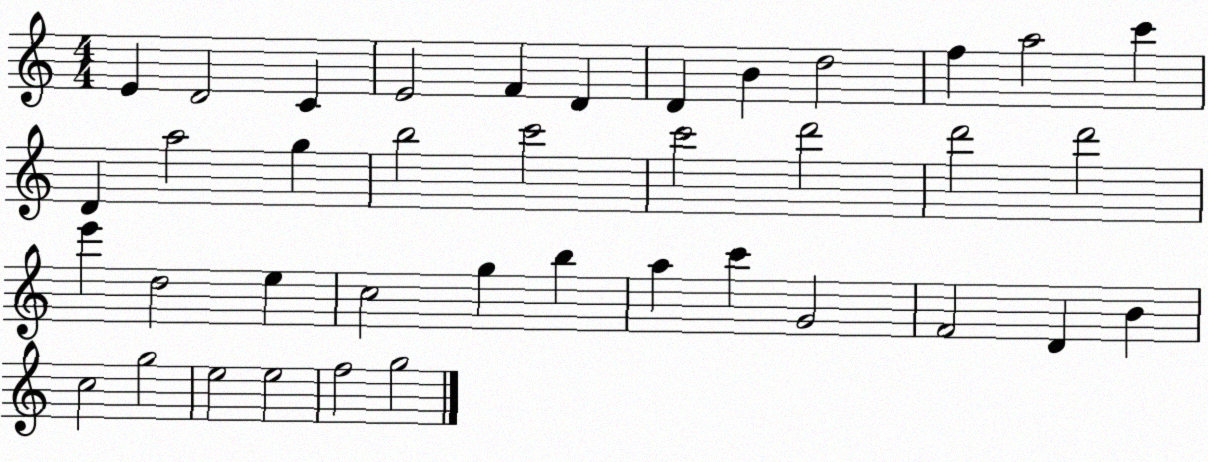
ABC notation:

X:1
T:
M:4/4
L:1/8
K:C
E2 D4 C2 | E4 F2 D2 | D2 B2 d4 | f2 a4 c'2 |
D2 a4 g2 | b4 c'4 | c'4 d'4 | d'4 d'4 |
e'2 d4 e2 | c4 g2 b2 | a2 c'2 G4 | F4 D2 B2 |
c4 g4 | e4 e4 | f4 g4 |]